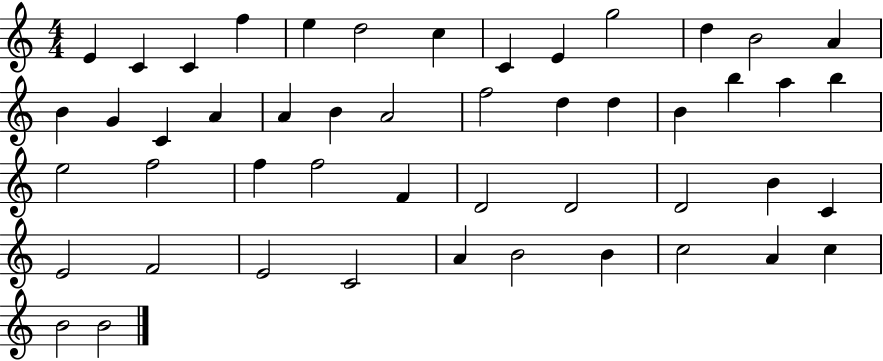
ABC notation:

X:1
T:
M:4/4
L:1/8
K:C
E2 C2 C2 f2 | e2 d4 c2 | C2 E2 g4 | d2 B4 A2 |
B2 G2 C2 A2 | A2 B2 A4 | f4 d2 d2 | B2 b2 a2 b2 |
e4 f4 | f2 f4 F2 | D4 D4 | D4 B2 C2 |
E4 F4 | E4 C4 | A2 B4 B2 | c4 A2 c2 |
B4 B4 |]